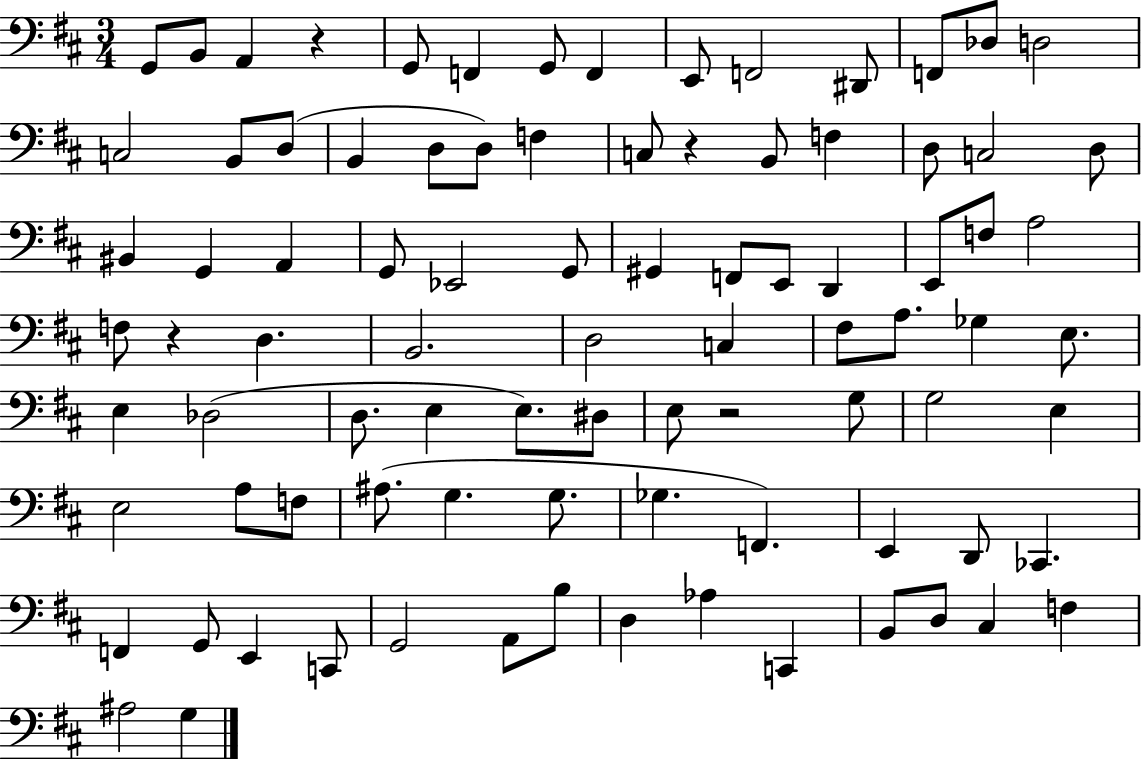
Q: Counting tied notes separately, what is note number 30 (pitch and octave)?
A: G2